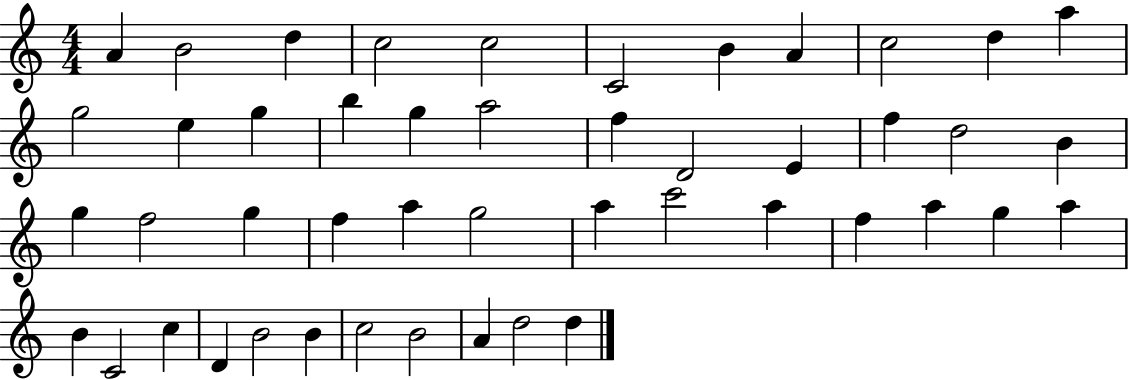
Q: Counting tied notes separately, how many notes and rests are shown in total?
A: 47